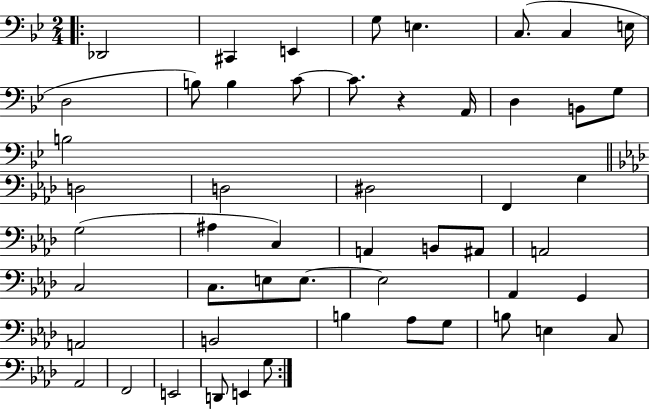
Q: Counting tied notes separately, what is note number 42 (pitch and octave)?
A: G3